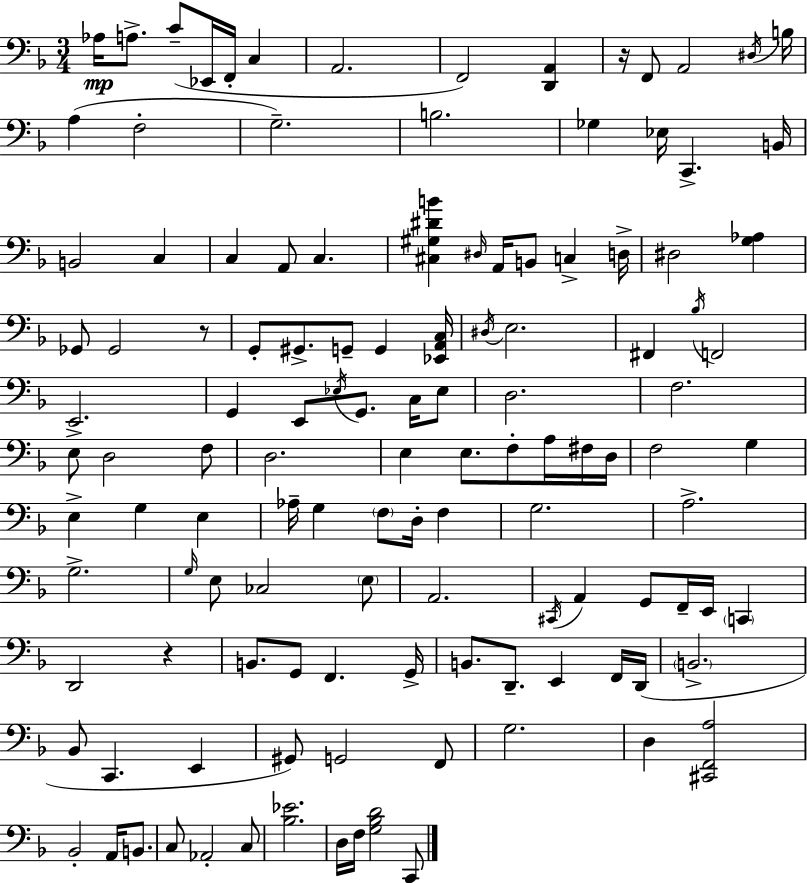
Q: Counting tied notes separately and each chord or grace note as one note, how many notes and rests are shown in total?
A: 123